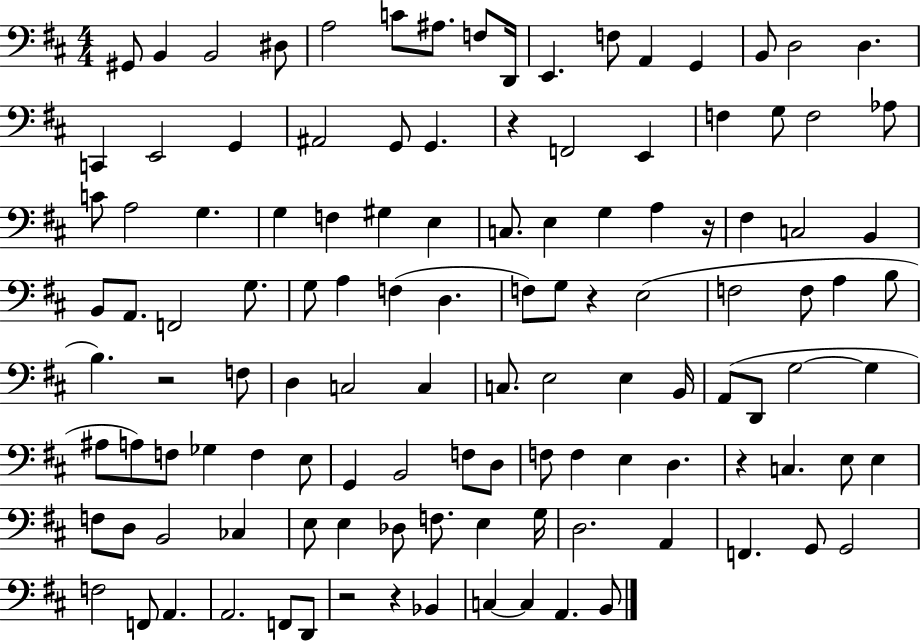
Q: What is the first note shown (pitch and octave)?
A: G#2